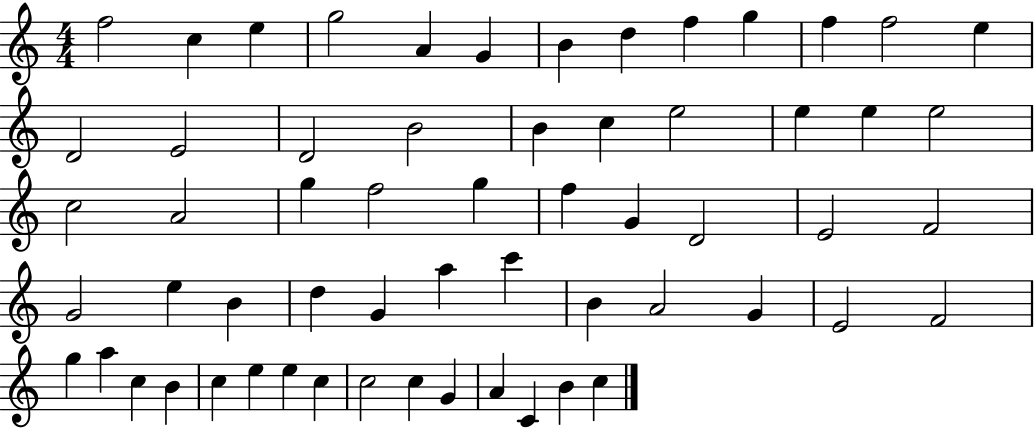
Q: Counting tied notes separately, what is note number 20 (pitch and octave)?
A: E5